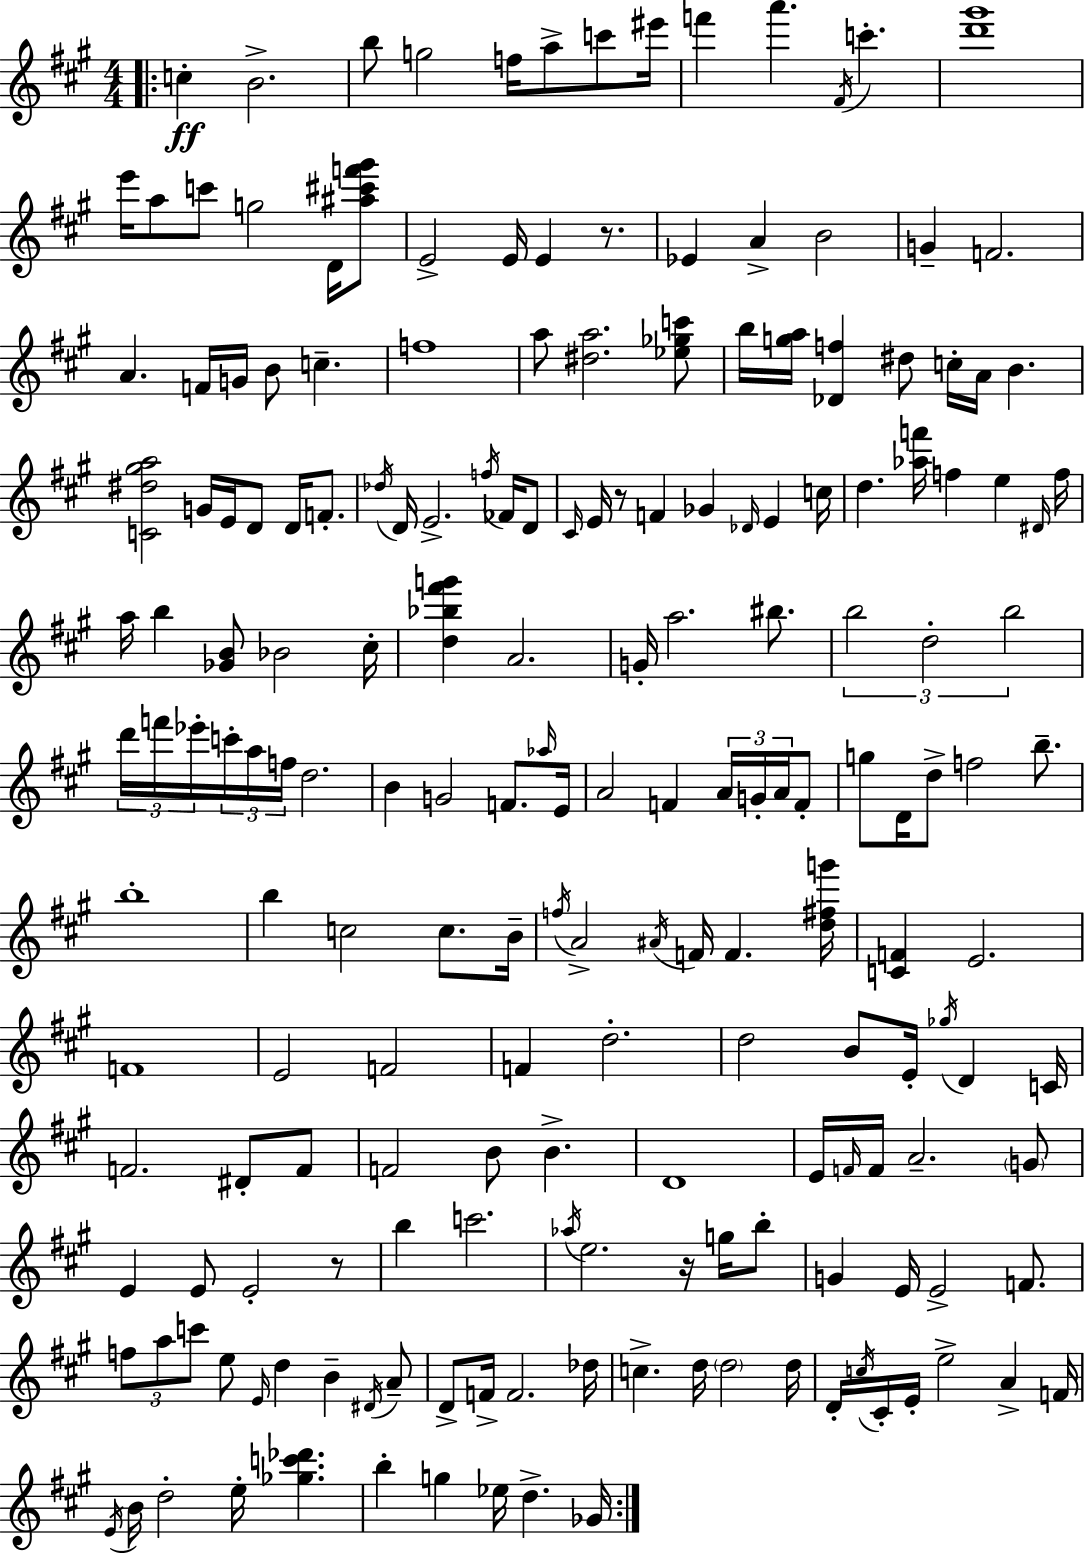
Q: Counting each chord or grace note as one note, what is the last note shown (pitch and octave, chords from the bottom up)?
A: Gb4